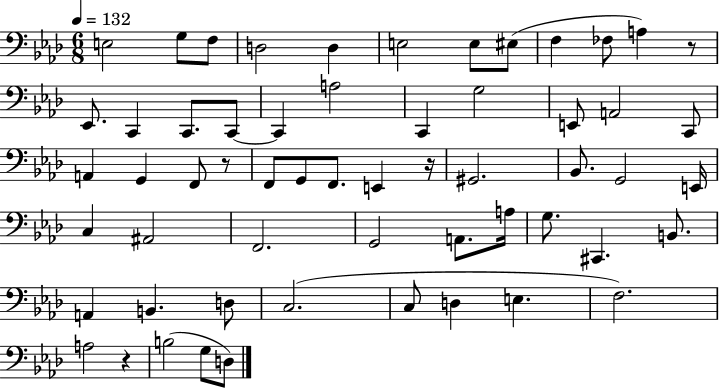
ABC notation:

X:1
T:
M:6/8
L:1/8
Q:1/4=132
K:Ab clef=bass
=E,4 G, F, | =D,4 =D,2 | =E,4 =E, (^E, | F,2 _F, =A,2) z |
E,,3/2 C,,2 C,,3/2 C,,- | C,,2 =A,4 | C,,2 G,4 | =E,, =A,,4 C,, |
=A,,2 G,,2 F,, z | F,, G,, F,,3/2 =E,,2 z/2 | ^G,,6 | B,,3/2 G,,4 =E,,/2 |
C,2 ^A,,4 | F,,6 | G,,4 =A,,3/2 =A,/2 | G,3/2 ^C,,3 =B,,3/2 |
=A,,2 =B,,3 =D, | (C,6 | C, =D,2 =E,3 | F,6) |
=A,4 z2 | (=B,4 G, =D,) |]